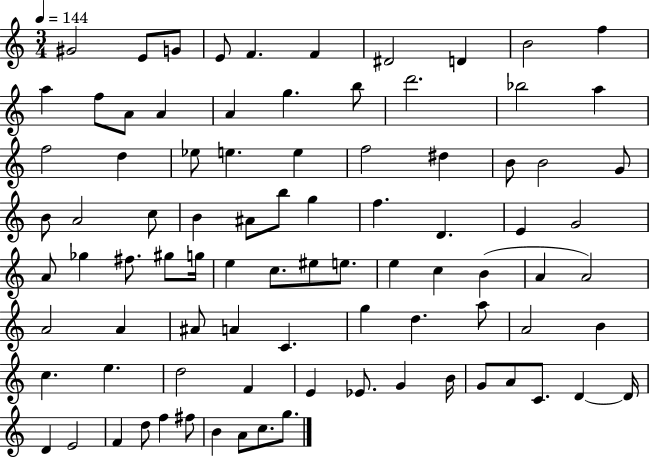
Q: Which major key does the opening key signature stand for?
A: C major